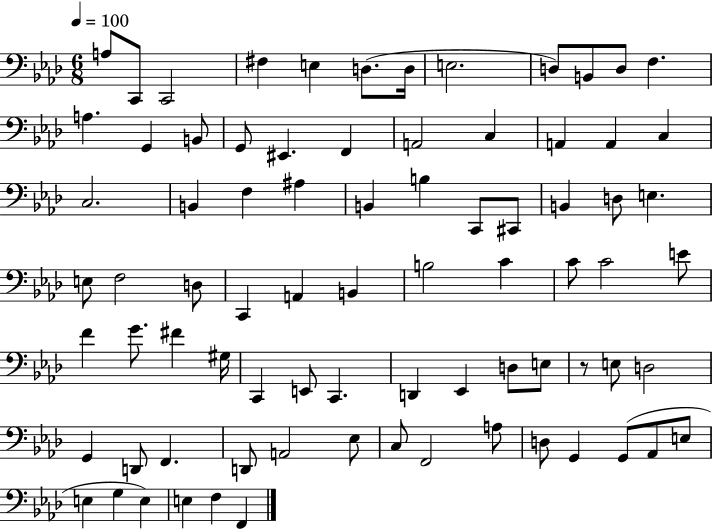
A3/e C2/e C2/h F#3/q E3/q D3/e. D3/s E3/h. D3/e B2/e D3/e F3/q. A3/q. G2/q B2/e G2/e E#2/q. F2/q A2/h C3/q A2/q A2/q C3/q C3/h. B2/q F3/q A#3/q B2/q B3/q C2/e C#2/e B2/q D3/e E3/q. E3/e F3/h D3/e C2/q A2/q B2/q B3/h C4/q C4/e C4/h E4/e F4/q G4/e. F#4/q G#3/s C2/q E2/e C2/q. D2/q Eb2/q D3/e E3/e R/e E3/e D3/h G2/q D2/e F2/q. D2/e A2/h Eb3/e C3/e F2/h A3/e D3/e G2/q G2/e Ab2/e E3/e E3/q G3/q E3/q E3/q F3/q F2/q